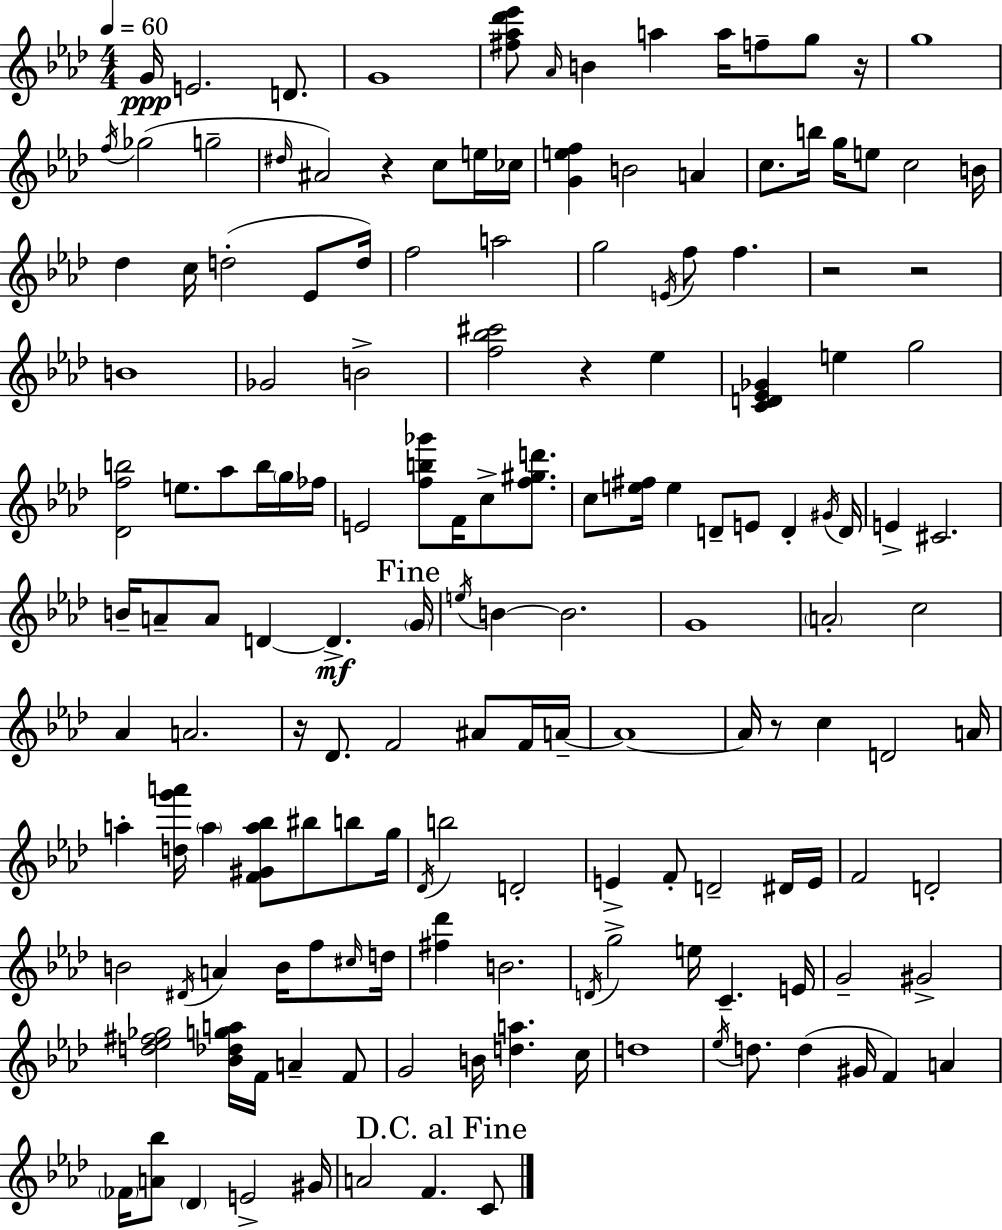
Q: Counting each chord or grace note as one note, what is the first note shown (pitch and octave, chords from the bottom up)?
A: G4